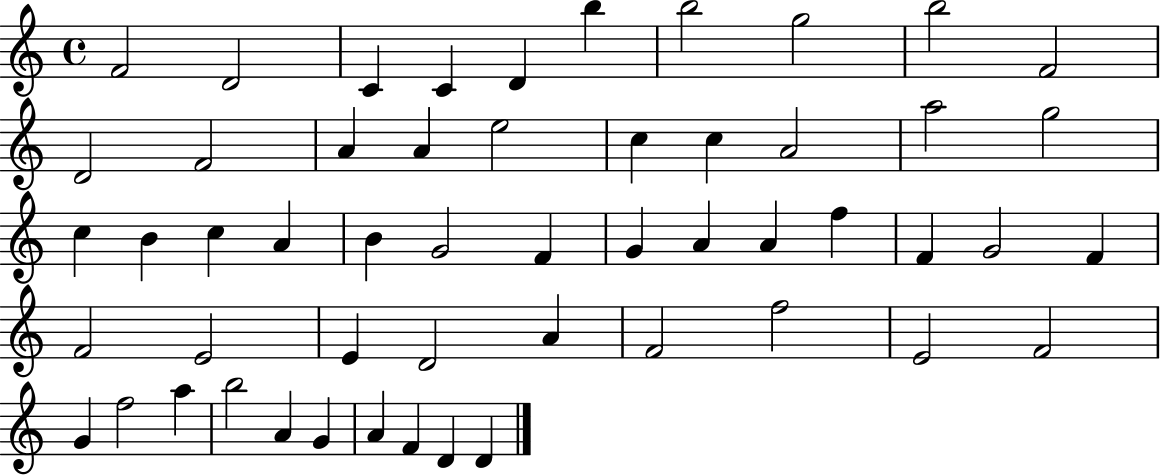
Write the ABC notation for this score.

X:1
T:
M:C
L:1/8
K:C
F4 D4 | C2 C2 D2 b2 | b4 g4 | b4 F4 |
D4 F4 | A2 A2 e4 | c2 c2 A4 | a4 g4 |
c2 B2 c2 A2 | B2 G4 F2 | G2 A2 A2 f2 | F2 G4 F2 |
F4 E4 | E2 D4 A2 | F4 f4 | E4 F4 |
G2 f4 a2 | b4 A2 G2 | A2 F2 D2 D2 |]